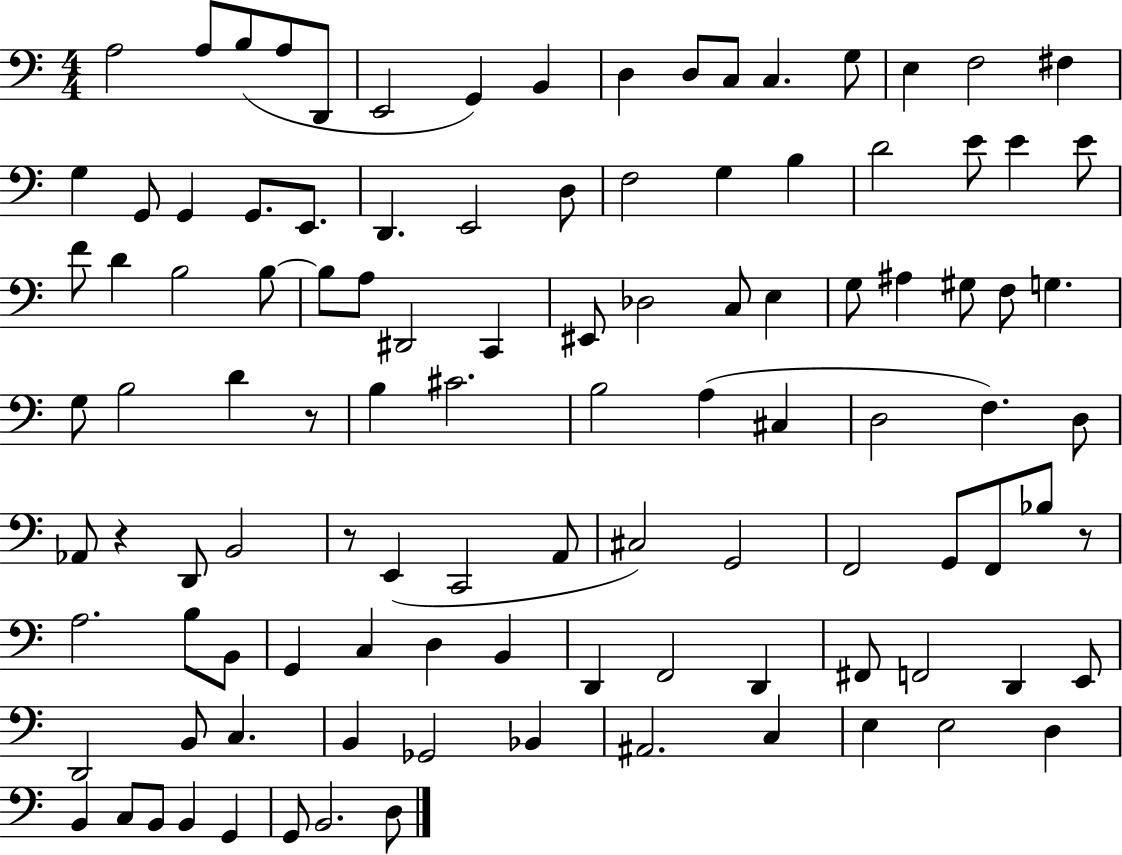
X:1
T:
M:4/4
L:1/8
K:C clef=bass
A,4 A, (B, A, D,, | E,,4 G,,2) B,,2 | D,2 D, C, C,3 G, | E,2 F,4 ^F,2 |
G,2 G,, G,,2 G,,3/2 E,,3/2 | D,,3 E,,4 D, | F,4 G,2 B,2 | D4 E E2 E |
F D2 B,4 B,- | B, A, ^D,,4 C,,2 | ^E,, _D,4 C, =E,2 | G, ^A,2 ^G, F, =G,3 |
G, B,4 D2 z | B,2 ^C6 | B,4 (A,2 ^C,2 | D,4 F,3) D, |
_A,, z2 D,, B,,4 | z (E,,2 C,,4 A,, | ^C,4) G,,4 | F,,4 G,, F,, _B, z |
A,6 B, B,, | G,,2 C,2 D,2 B,,2 | D,,2 F,,4 D,,2 | ^F,, =F,,4 D,,2 E,, |
D,,4 B,, C,3 | B,,2 _G,,4 _B,,2 | ^A,,6 C,2 | E,2 E,4 D,2 |
B,,2 C, B,, B,,2 G,,2 | G,, B,,6 D, |]